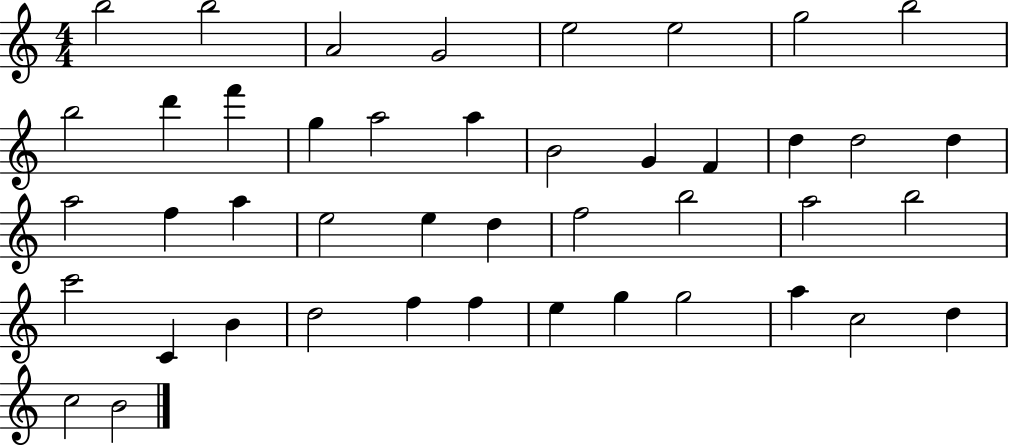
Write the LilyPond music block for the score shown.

{
  \clef treble
  \numericTimeSignature
  \time 4/4
  \key c \major
  b''2 b''2 | a'2 g'2 | e''2 e''2 | g''2 b''2 | \break b''2 d'''4 f'''4 | g''4 a''2 a''4 | b'2 g'4 f'4 | d''4 d''2 d''4 | \break a''2 f''4 a''4 | e''2 e''4 d''4 | f''2 b''2 | a''2 b''2 | \break c'''2 c'4 b'4 | d''2 f''4 f''4 | e''4 g''4 g''2 | a''4 c''2 d''4 | \break c''2 b'2 | \bar "|."
}